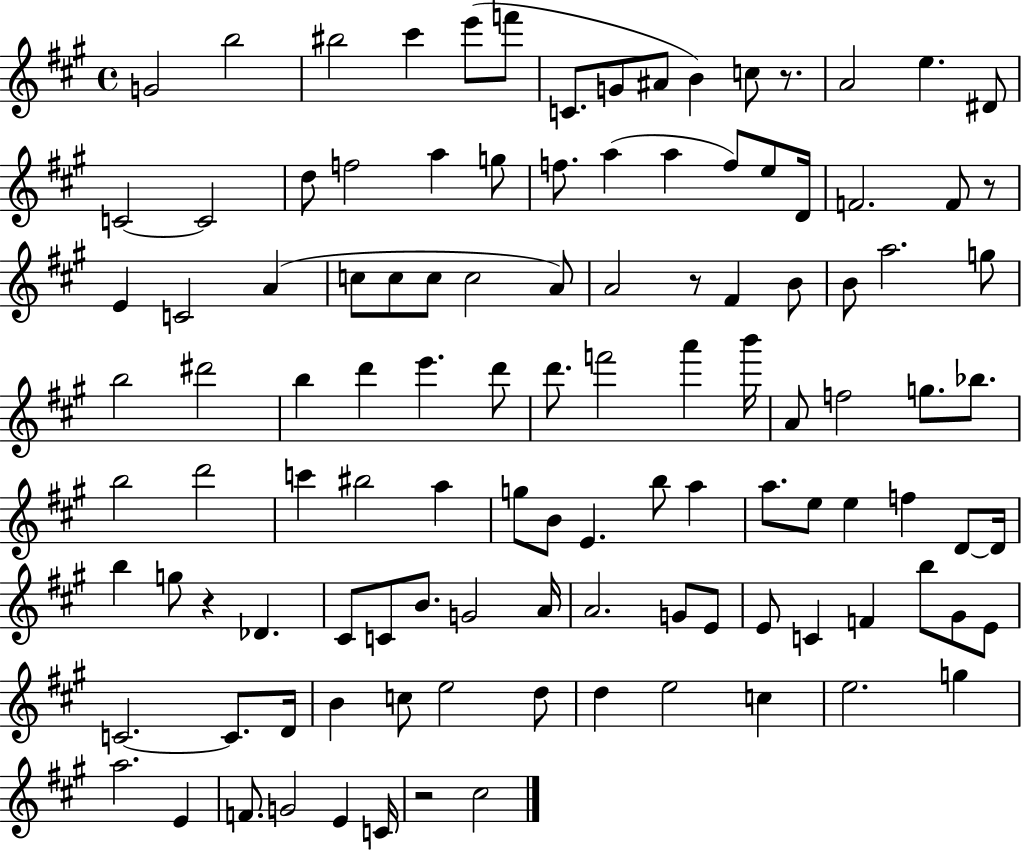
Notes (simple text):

G4/h B5/h B#5/h C#6/q E6/e F6/e C4/e. G4/e A#4/e B4/q C5/e R/e. A4/h E5/q. D#4/e C4/h C4/h D5/e F5/h A5/q G5/e F5/e. A5/q A5/q F5/e E5/e D4/s F4/h. F4/e R/e E4/q C4/h A4/q C5/e C5/e C5/e C5/h A4/e A4/h R/e F#4/q B4/e B4/e A5/h. G5/e B5/h D#6/h B5/q D6/q E6/q. D6/e D6/e. F6/h A6/q B6/s A4/e F5/h G5/e. Bb5/e. B5/h D6/h C6/q B#5/h A5/q G5/e B4/e E4/q. B5/e A5/q A5/e. E5/e E5/q F5/q D4/e D4/s B5/q G5/e R/q Db4/q. C#4/e C4/e B4/e. G4/h A4/s A4/h. G4/e E4/e E4/e C4/q F4/q B5/e G#4/e E4/e C4/h. C4/e. D4/s B4/q C5/e E5/h D5/e D5/q E5/h C5/q E5/h. G5/q A5/h. E4/q F4/e. G4/h E4/q C4/s R/h C#5/h